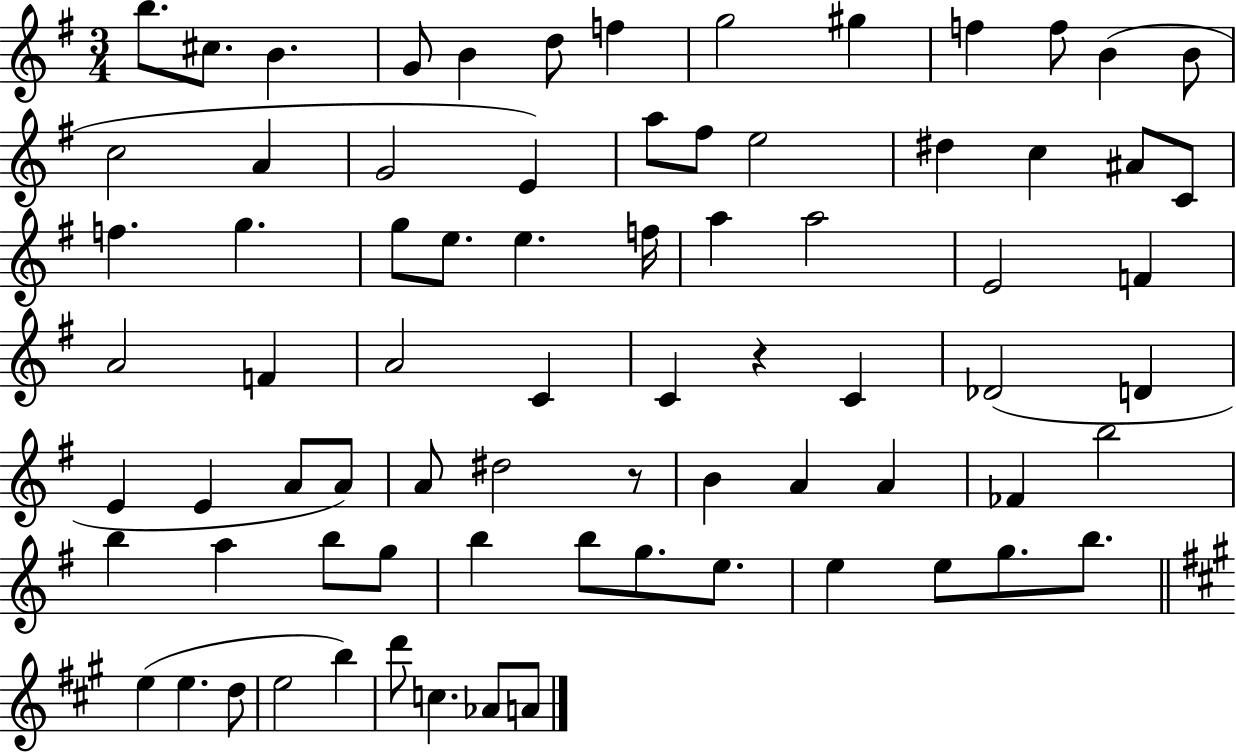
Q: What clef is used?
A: treble